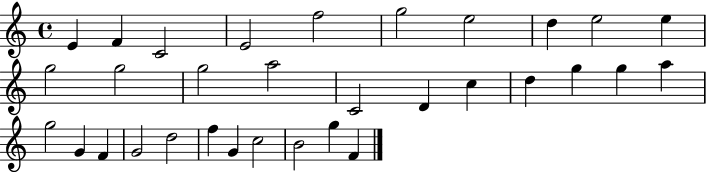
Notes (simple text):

E4/q F4/q C4/h E4/h F5/h G5/h E5/h D5/q E5/h E5/q G5/h G5/h G5/h A5/h C4/h D4/q C5/q D5/q G5/q G5/q A5/q G5/h G4/q F4/q G4/h D5/h F5/q G4/q C5/h B4/h G5/q F4/q